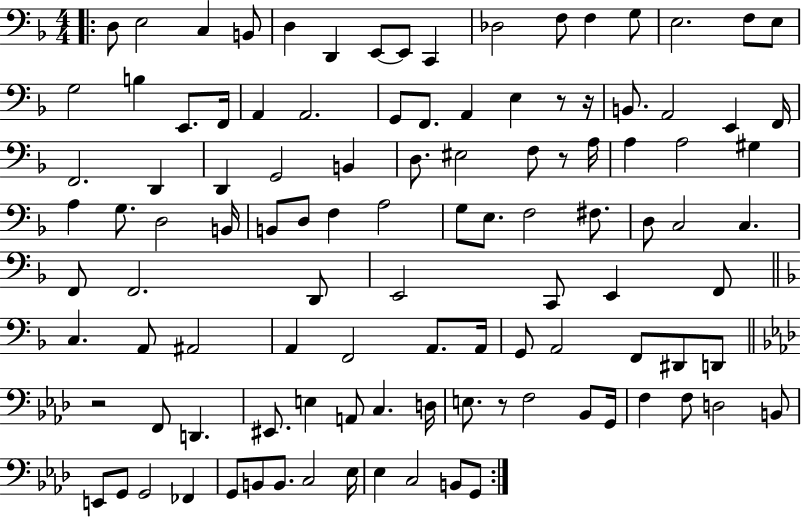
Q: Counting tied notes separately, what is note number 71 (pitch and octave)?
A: A2